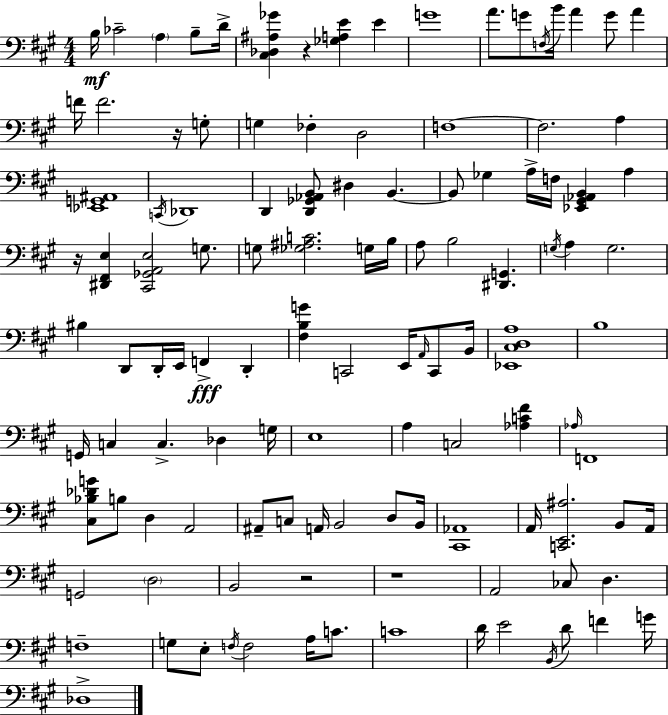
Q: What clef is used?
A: bass